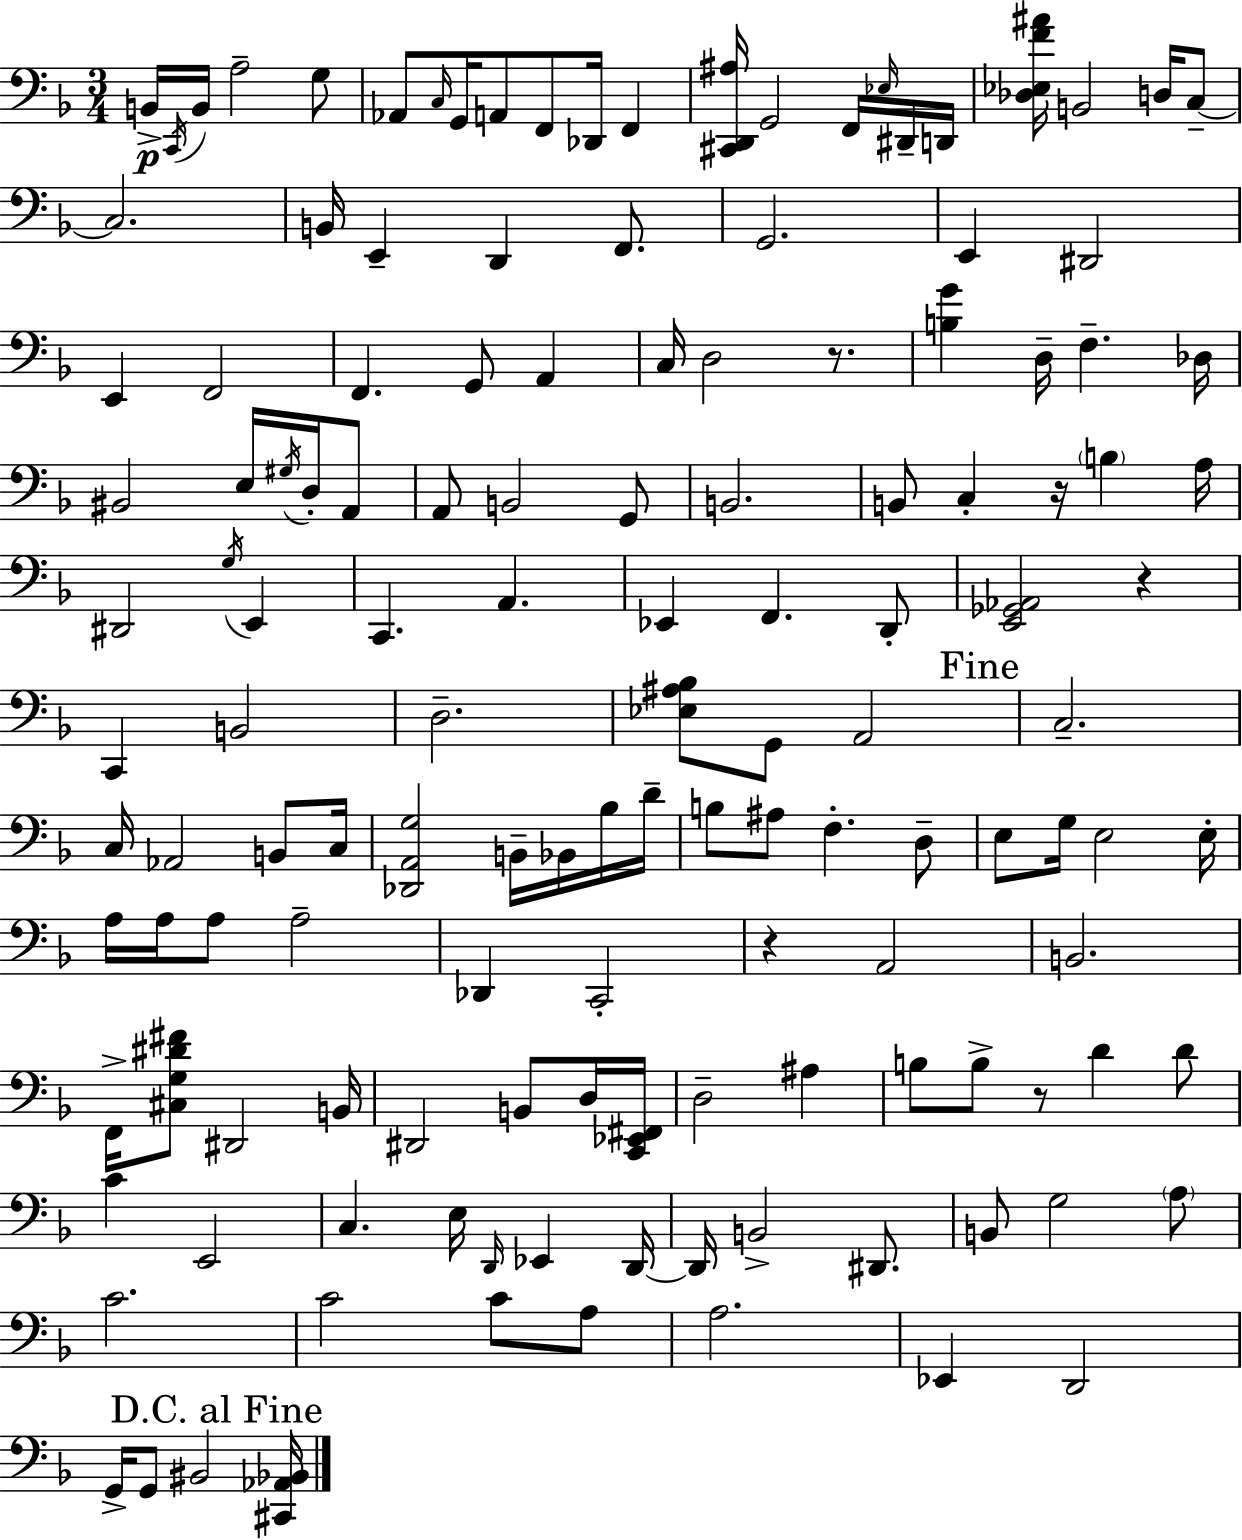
B2/s {C2/s} B2/s A3/h G3/e Ab2/e {C3/s} G2/s A2/e F2/e Db2/s F2/q [C#2,D2,A#3]/s G2/h F2/s {Eb3/s} D#2/s D2/s [Db3,Eb3,F4,A#4]/s B2/h D3/s C3/e C3/h. B2/s E2/q D2/q F2/e. G2/h. E2/q D#2/h E2/q F2/h F2/q. G2/e A2/q C3/s D3/h R/e. [B3,G4]/q D3/s F3/q. Db3/s B#2/h E3/s {G#3/s} D3/s A2/e A2/e B2/h G2/e B2/h. B2/e C3/q R/s B3/q A3/s D#2/h {G3/s} E2/q C2/q. A2/q. Eb2/q F2/q. D2/e [E2,Gb2,Ab2]/h R/q C2/q B2/h D3/h. [Eb3,A#3,Bb3]/e G2/e A2/h C3/h. C3/s Ab2/h B2/e C3/s [Db2,A2,G3]/h B2/s Bb2/s Bb3/s D4/s B3/e A#3/e F3/q. D3/e E3/e G3/s E3/h E3/s A3/s A3/s A3/e A3/h Db2/q C2/h R/q A2/h B2/h. F2/s [C#3,G3,D#4,F#4]/e D#2/h B2/s D#2/h B2/e D3/s [C2,Eb2,F#2]/s D3/h A#3/q B3/e B3/e R/e D4/q D4/e C4/q E2/h C3/q. E3/s {D2/s} Eb2/q D2/s D2/s B2/h D#2/e. B2/e G3/h A3/e C4/h. C4/h C4/e A3/e A3/h. Eb2/q D2/h G2/s G2/e B#2/h [C#2,Ab2,Bb2]/s